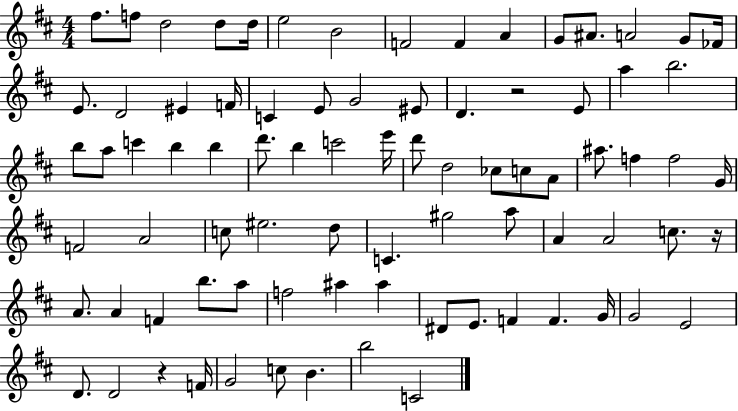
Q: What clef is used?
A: treble